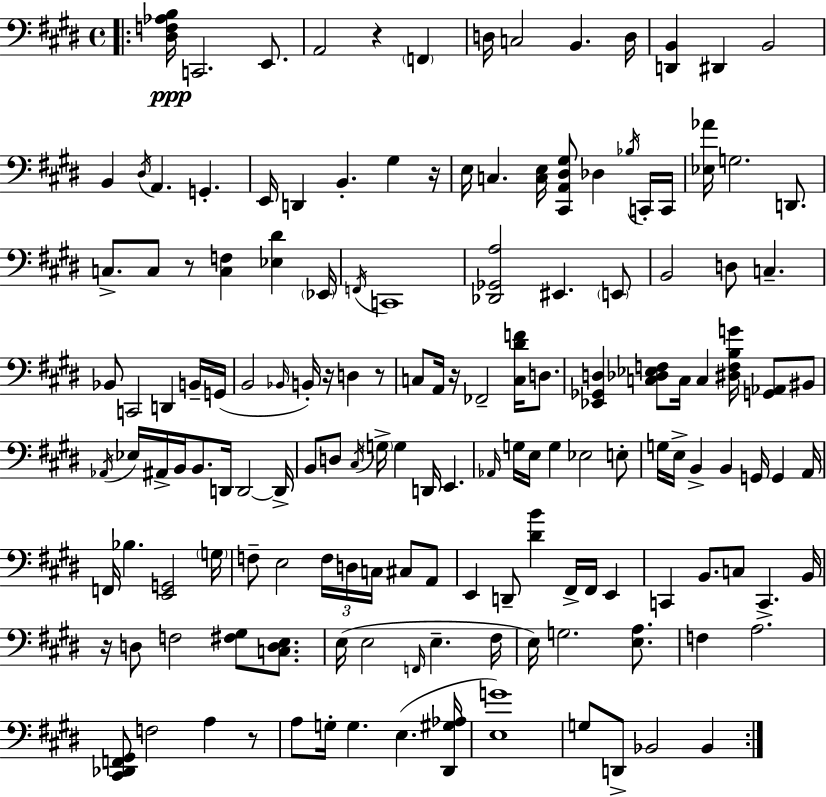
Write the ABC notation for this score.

X:1
T:
M:C
L:1/8
K:E clef=bass
|: !ppp![D,=F,_A,B,]/2 =C,,6 E,,3/2 | A,,4 z2 =F,,2 | =D,/2 =C,4 B,,3 =D,/2 | [=D,,B,,]2 ^D,,2 B,,4 |
B,,2 {/D,/2} A,,3 .=G,,3 | E,,/2 =D,,2 .B,,3 G,2 z/2 | E,/2 =C,3 [=C,E,]/2 [^C,,A,,D,G,] _D,2 {/_B,/2} .=C,,/2 =C,,/2 | [_E,_A]/2 =G,6 =D,,3/2 |
!accent!=C,3/2 =C, z [=C,=F,]2 [_E,D]2 _E,,/2 | {/=F,,/2} =C,,8 | [_D,,_G,,A,]4 ^E,,3 =E,, | B,,4 =D, !tenuto!=C,3 |
_B,, =C,,4 =D,,2 !tenuto!=B,,/2 (=G,,/2 | B,,4 {_B,,/2} .=B,,/2) z/2 =D,2 z | =C, A,,/2 z/2 !tenuto!_F,,4 [=C,D=F]/2 =D,3/2 | [_E,,_G,,=D,]2 [=C,_D,_E,=F,] =C,/2 =C,2 [^D,=F,B,=G]/2 [=G,,_A,,] ^B,, |
{/_A,,/2} _E,/2 !accent!^A,,/2 B,,/2 B,,3/2 =D,,/2 =D,,4- !accent!=D,,/2 | B,, =D, {/C,/2} !accent!=G,/2 =G,2 =D,,/2 E,,3 | {_A,,/2} =G,/2 E,/2 =G,2 _E,4 .=E, | =G,/2 !accent!E,/2 !accent!B,,2 B,,2 =G,,/2 =G,,2 A,,/2 |
=F,,/2 _B,3 [E,,=G,,]4 =G,/2 | !tenuto!=F, E,4 (3=F,/2 =D,/2 =C,/2 ^C, A,, | E,,2 !tenuto!=D,, [^DB]2 !accent!F,,/2 F,,/2 E,,2 | =C,,2 B,,3/2 =C, !accent!=C,,3 B,,/2 |
z/2 =D, =F,4 [^F,G,] [=C,=D,E,]3/2 | (E,/2 E,4 {=F,,/2} !tenuto!E,3 ^F,/2 | E,/2) =G,6 [E,A,]3/2 | =F,2 A,6 |
[C,,_D,,=F,,G,,] =F,4 A,2 z | A, .=G,/2 =G,3 (E,3 [D,,^G,_A,]/2 | [E,=G]8) | =G, !accent!=D,, _B,,4 _B,,2 :|